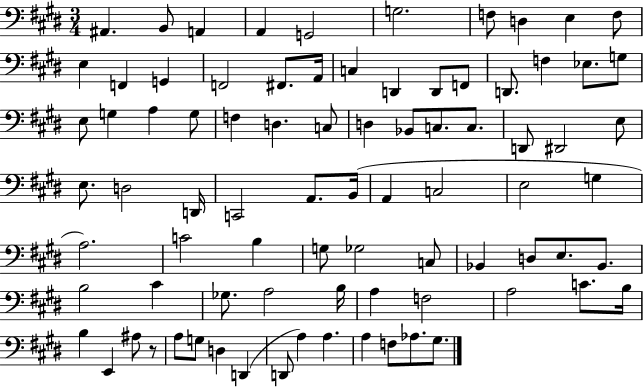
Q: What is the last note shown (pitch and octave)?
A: G#3